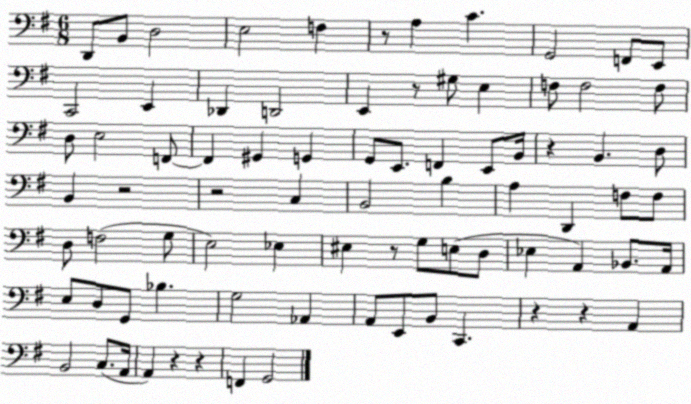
X:1
T:
M:6/8
L:1/8
K:G clef=bass
D,, B,, D,4 | E,4 =F,2 | z A,2 C3 | G,,4 =F,, E,, |
C,,4 E,,2 | _D,,2 =D,,4 | E,,2 z ^G, E,2 | =F, =F,4 =F, |
D, E,4 =F,,- | =F,,2 ^G,,2 =G,,2 | G,, E,,3/2 =F,,2 E,, B,,/2 | z2 B,,3 D, |
B,,2 z4 | z4 C,2 | B,,4 B,2 | A,2 D,,2 =F, =F, |
D, (=F,4 G, | E,4) _E,2 | ^E,2 z G, (=E, D, | _E,2 A,,2) _B,,3/2 A,,/2 |
E, D, G,, _B,3 | G,4 _A,,2 | A,, E,, B,, C,,3 | z2 z2 A,,2 |
B,,4 (C,3/2 A,,/2 | A,,2) z2 z2 | =F,,2 G,,4 |]